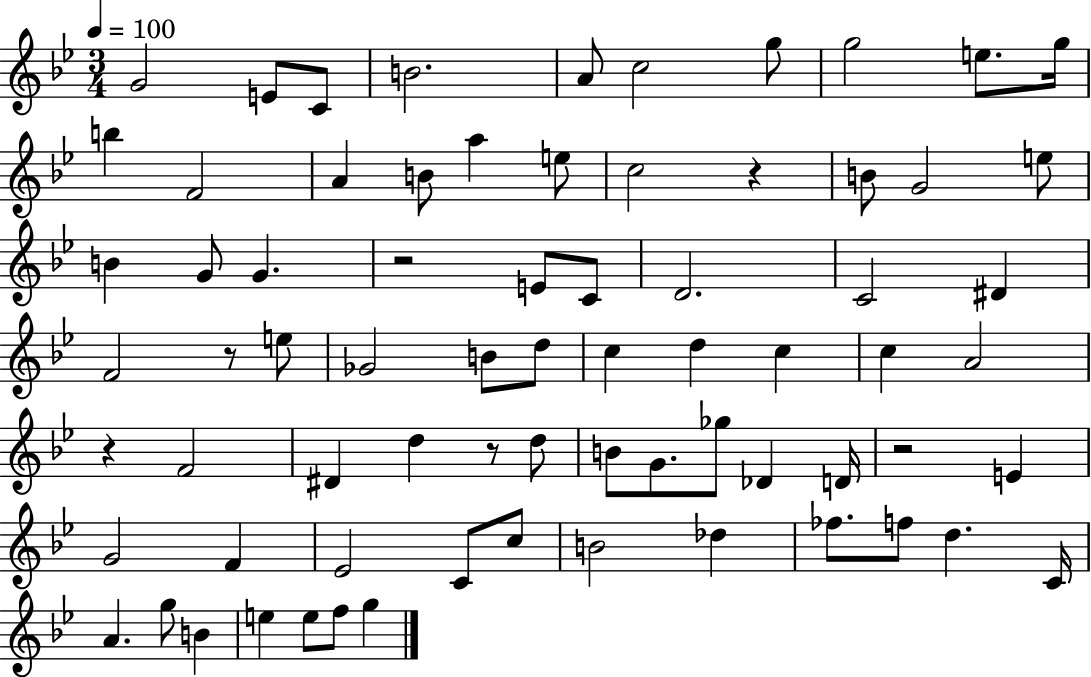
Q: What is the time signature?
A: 3/4